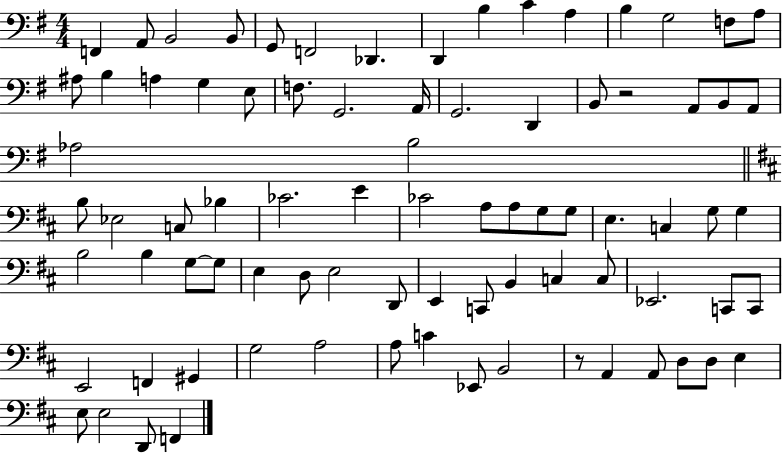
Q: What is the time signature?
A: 4/4